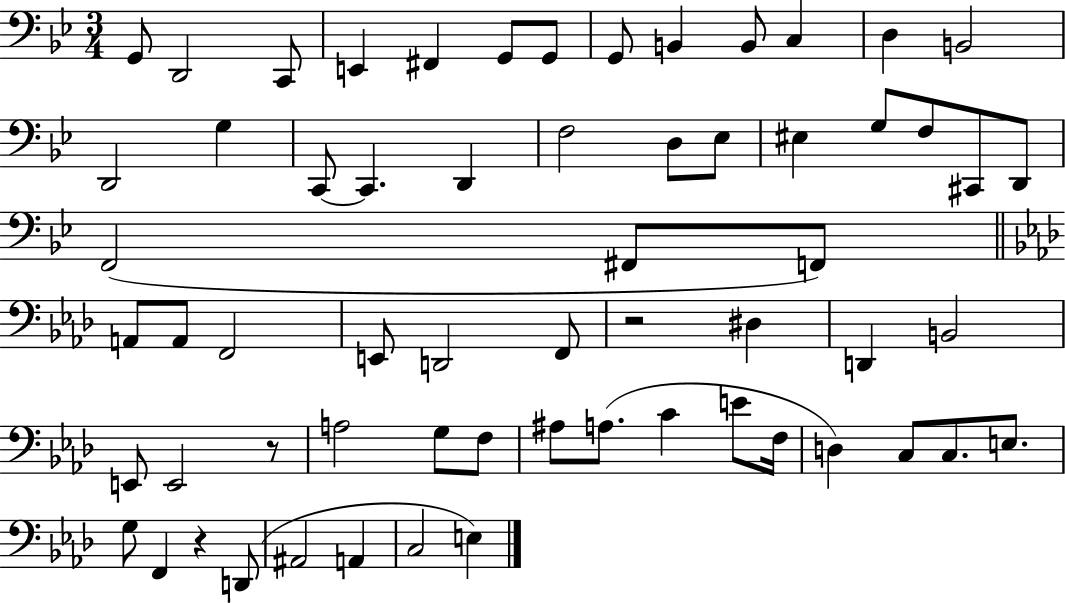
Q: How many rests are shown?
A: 3